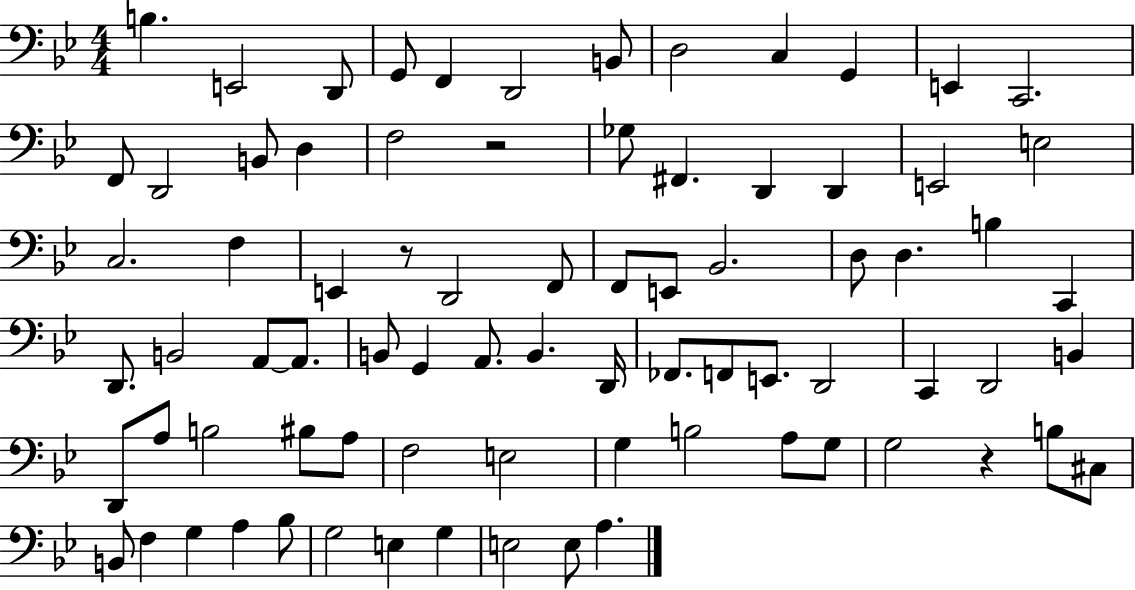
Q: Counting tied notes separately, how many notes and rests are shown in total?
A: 79